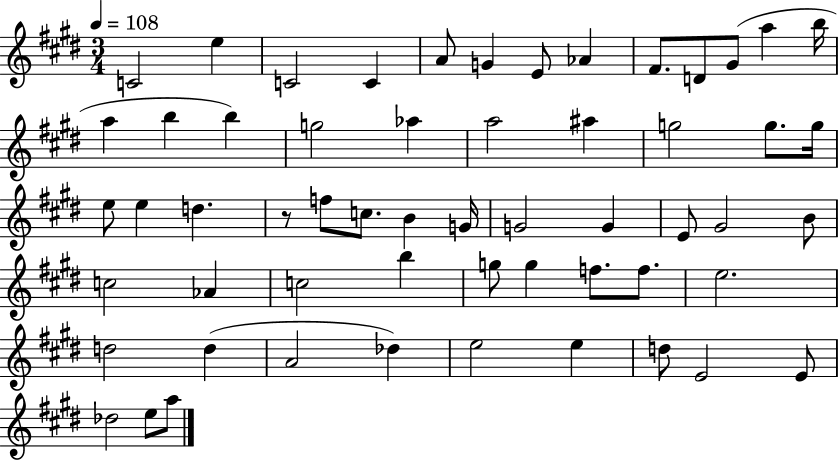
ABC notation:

X:1
T:
M:3/4
L:1/8
Q:1/4=108
K:E
=C4 e2 | =C4 =C2 | A =G2 E _A2 | F3/2 =D (G a2 b/2 |
a2 b2 b2) | =g4 _a2 | a4 ^a2 | =g4 =g3/2 =g/2 |
e e2 =d3 | z =f =c3/2 B2 =G/2 | =G4 =G2 | E G4 B |
=c4 _A2 | =c4 b2 | =g =g2 =f3/2 =f3/2 | e6 |
=d4 (=d2 | A4 _d2) | e4 e2 | =d E4 E |
_d4 e a |]